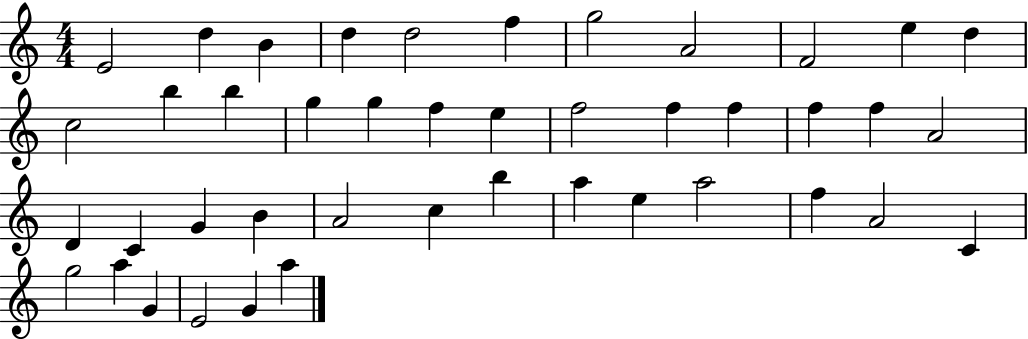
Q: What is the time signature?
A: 4/4